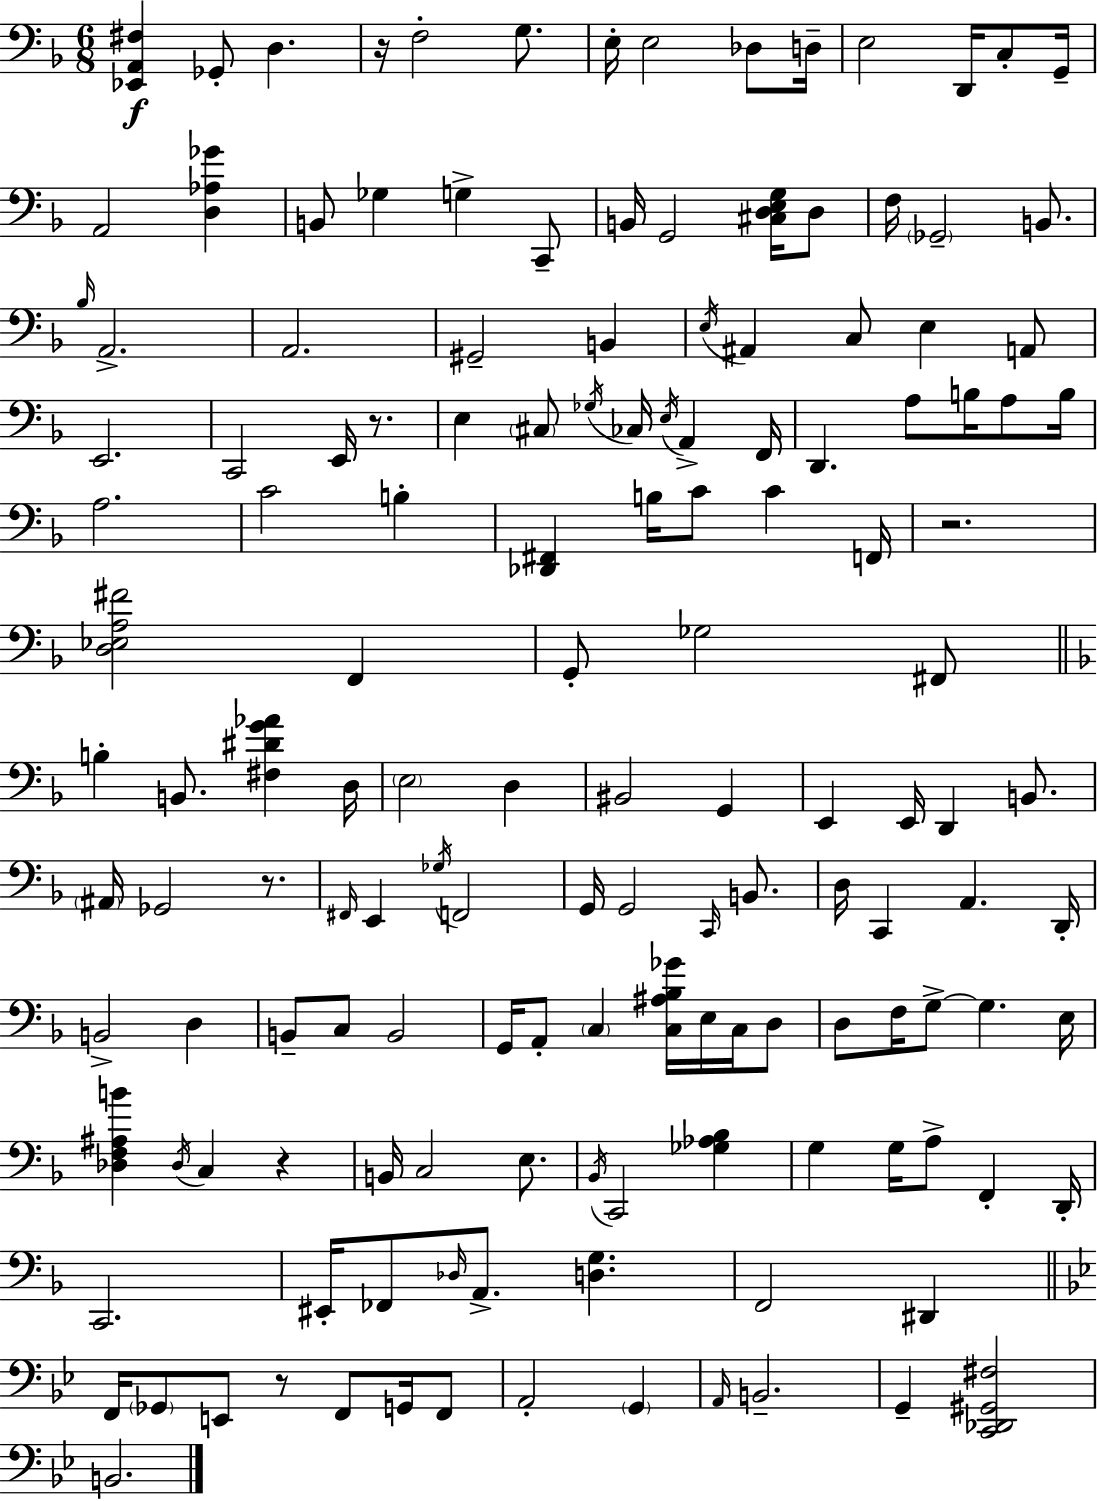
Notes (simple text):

[Eb2,A2,F#3]/q Gb2/e D3/q. R/s F3/h G3/e. E3/s E3/h Db3/e D3/s E3/h D2/s C3/e G2/s A2/h [D3,Ab3,Gb4]/q B2/e Gb3/q G3/q C2/e B2/s G2/h [C#3,D3,E3,G3]/s D3/e F3/s Gb2/h B2/e. {Bb3/s} A2/h. A2/h. G#2/h B2/q {E3/s} A#2/q C3/e E3/q A2/e E2/h. C2/h E2/s R/e. E3/q C#3/e {Gb3/s} Cb3/s {E3/s} A2/q F2/s D2/q. A3/e B3/s A3/e B3/s A3/h. C4/h B3/q [Db2,F#2]/q B3/s C4/e C4/q F2/s R/h. [D3,Eb3,A3,F#4]/h F2/q G2/e Gb3/h F#2/e B3/q B2/e. [F#3,D#4,G4,Ab4]/q D3/s E3/h D3/q B#2/h G2/q E2/q E2/s D2/q B2/e. A#2/s Gb2/h R/e. {F#2/s} E2/q {Gb3/s} F2/h G2/s G2/h {C2/s} B2/e. D3/s C2/q A2/q. D2/s B2/h D3/q B2/e C3/e B2/h G2/s A2/e C3/q [C3,A#3,Bb3,Gb4]/s E3/s C3/s D3/e D3/e F3/s G3/e G3/q. E3/s [Db3,F3,A#3,B4]/q {Db3/s} C3/q R/q B2/s C3/h E3/e. {Bb2/s} C2/h [Gb3,Ab3,Bb3]/q G3/q G3/s A3/e F2/q D2/s C2/h. E#2/s Fb2/e {Db3/s} A2/e. [D3,G3]/q. F2/h D#2/q F2/s Gb2/e E2/e R/e F2/e G2/s F2/e A2/h G2/q {A2/s} B2/h. G2/q [C2,Db2,G#2,F#3]/h B2/h.